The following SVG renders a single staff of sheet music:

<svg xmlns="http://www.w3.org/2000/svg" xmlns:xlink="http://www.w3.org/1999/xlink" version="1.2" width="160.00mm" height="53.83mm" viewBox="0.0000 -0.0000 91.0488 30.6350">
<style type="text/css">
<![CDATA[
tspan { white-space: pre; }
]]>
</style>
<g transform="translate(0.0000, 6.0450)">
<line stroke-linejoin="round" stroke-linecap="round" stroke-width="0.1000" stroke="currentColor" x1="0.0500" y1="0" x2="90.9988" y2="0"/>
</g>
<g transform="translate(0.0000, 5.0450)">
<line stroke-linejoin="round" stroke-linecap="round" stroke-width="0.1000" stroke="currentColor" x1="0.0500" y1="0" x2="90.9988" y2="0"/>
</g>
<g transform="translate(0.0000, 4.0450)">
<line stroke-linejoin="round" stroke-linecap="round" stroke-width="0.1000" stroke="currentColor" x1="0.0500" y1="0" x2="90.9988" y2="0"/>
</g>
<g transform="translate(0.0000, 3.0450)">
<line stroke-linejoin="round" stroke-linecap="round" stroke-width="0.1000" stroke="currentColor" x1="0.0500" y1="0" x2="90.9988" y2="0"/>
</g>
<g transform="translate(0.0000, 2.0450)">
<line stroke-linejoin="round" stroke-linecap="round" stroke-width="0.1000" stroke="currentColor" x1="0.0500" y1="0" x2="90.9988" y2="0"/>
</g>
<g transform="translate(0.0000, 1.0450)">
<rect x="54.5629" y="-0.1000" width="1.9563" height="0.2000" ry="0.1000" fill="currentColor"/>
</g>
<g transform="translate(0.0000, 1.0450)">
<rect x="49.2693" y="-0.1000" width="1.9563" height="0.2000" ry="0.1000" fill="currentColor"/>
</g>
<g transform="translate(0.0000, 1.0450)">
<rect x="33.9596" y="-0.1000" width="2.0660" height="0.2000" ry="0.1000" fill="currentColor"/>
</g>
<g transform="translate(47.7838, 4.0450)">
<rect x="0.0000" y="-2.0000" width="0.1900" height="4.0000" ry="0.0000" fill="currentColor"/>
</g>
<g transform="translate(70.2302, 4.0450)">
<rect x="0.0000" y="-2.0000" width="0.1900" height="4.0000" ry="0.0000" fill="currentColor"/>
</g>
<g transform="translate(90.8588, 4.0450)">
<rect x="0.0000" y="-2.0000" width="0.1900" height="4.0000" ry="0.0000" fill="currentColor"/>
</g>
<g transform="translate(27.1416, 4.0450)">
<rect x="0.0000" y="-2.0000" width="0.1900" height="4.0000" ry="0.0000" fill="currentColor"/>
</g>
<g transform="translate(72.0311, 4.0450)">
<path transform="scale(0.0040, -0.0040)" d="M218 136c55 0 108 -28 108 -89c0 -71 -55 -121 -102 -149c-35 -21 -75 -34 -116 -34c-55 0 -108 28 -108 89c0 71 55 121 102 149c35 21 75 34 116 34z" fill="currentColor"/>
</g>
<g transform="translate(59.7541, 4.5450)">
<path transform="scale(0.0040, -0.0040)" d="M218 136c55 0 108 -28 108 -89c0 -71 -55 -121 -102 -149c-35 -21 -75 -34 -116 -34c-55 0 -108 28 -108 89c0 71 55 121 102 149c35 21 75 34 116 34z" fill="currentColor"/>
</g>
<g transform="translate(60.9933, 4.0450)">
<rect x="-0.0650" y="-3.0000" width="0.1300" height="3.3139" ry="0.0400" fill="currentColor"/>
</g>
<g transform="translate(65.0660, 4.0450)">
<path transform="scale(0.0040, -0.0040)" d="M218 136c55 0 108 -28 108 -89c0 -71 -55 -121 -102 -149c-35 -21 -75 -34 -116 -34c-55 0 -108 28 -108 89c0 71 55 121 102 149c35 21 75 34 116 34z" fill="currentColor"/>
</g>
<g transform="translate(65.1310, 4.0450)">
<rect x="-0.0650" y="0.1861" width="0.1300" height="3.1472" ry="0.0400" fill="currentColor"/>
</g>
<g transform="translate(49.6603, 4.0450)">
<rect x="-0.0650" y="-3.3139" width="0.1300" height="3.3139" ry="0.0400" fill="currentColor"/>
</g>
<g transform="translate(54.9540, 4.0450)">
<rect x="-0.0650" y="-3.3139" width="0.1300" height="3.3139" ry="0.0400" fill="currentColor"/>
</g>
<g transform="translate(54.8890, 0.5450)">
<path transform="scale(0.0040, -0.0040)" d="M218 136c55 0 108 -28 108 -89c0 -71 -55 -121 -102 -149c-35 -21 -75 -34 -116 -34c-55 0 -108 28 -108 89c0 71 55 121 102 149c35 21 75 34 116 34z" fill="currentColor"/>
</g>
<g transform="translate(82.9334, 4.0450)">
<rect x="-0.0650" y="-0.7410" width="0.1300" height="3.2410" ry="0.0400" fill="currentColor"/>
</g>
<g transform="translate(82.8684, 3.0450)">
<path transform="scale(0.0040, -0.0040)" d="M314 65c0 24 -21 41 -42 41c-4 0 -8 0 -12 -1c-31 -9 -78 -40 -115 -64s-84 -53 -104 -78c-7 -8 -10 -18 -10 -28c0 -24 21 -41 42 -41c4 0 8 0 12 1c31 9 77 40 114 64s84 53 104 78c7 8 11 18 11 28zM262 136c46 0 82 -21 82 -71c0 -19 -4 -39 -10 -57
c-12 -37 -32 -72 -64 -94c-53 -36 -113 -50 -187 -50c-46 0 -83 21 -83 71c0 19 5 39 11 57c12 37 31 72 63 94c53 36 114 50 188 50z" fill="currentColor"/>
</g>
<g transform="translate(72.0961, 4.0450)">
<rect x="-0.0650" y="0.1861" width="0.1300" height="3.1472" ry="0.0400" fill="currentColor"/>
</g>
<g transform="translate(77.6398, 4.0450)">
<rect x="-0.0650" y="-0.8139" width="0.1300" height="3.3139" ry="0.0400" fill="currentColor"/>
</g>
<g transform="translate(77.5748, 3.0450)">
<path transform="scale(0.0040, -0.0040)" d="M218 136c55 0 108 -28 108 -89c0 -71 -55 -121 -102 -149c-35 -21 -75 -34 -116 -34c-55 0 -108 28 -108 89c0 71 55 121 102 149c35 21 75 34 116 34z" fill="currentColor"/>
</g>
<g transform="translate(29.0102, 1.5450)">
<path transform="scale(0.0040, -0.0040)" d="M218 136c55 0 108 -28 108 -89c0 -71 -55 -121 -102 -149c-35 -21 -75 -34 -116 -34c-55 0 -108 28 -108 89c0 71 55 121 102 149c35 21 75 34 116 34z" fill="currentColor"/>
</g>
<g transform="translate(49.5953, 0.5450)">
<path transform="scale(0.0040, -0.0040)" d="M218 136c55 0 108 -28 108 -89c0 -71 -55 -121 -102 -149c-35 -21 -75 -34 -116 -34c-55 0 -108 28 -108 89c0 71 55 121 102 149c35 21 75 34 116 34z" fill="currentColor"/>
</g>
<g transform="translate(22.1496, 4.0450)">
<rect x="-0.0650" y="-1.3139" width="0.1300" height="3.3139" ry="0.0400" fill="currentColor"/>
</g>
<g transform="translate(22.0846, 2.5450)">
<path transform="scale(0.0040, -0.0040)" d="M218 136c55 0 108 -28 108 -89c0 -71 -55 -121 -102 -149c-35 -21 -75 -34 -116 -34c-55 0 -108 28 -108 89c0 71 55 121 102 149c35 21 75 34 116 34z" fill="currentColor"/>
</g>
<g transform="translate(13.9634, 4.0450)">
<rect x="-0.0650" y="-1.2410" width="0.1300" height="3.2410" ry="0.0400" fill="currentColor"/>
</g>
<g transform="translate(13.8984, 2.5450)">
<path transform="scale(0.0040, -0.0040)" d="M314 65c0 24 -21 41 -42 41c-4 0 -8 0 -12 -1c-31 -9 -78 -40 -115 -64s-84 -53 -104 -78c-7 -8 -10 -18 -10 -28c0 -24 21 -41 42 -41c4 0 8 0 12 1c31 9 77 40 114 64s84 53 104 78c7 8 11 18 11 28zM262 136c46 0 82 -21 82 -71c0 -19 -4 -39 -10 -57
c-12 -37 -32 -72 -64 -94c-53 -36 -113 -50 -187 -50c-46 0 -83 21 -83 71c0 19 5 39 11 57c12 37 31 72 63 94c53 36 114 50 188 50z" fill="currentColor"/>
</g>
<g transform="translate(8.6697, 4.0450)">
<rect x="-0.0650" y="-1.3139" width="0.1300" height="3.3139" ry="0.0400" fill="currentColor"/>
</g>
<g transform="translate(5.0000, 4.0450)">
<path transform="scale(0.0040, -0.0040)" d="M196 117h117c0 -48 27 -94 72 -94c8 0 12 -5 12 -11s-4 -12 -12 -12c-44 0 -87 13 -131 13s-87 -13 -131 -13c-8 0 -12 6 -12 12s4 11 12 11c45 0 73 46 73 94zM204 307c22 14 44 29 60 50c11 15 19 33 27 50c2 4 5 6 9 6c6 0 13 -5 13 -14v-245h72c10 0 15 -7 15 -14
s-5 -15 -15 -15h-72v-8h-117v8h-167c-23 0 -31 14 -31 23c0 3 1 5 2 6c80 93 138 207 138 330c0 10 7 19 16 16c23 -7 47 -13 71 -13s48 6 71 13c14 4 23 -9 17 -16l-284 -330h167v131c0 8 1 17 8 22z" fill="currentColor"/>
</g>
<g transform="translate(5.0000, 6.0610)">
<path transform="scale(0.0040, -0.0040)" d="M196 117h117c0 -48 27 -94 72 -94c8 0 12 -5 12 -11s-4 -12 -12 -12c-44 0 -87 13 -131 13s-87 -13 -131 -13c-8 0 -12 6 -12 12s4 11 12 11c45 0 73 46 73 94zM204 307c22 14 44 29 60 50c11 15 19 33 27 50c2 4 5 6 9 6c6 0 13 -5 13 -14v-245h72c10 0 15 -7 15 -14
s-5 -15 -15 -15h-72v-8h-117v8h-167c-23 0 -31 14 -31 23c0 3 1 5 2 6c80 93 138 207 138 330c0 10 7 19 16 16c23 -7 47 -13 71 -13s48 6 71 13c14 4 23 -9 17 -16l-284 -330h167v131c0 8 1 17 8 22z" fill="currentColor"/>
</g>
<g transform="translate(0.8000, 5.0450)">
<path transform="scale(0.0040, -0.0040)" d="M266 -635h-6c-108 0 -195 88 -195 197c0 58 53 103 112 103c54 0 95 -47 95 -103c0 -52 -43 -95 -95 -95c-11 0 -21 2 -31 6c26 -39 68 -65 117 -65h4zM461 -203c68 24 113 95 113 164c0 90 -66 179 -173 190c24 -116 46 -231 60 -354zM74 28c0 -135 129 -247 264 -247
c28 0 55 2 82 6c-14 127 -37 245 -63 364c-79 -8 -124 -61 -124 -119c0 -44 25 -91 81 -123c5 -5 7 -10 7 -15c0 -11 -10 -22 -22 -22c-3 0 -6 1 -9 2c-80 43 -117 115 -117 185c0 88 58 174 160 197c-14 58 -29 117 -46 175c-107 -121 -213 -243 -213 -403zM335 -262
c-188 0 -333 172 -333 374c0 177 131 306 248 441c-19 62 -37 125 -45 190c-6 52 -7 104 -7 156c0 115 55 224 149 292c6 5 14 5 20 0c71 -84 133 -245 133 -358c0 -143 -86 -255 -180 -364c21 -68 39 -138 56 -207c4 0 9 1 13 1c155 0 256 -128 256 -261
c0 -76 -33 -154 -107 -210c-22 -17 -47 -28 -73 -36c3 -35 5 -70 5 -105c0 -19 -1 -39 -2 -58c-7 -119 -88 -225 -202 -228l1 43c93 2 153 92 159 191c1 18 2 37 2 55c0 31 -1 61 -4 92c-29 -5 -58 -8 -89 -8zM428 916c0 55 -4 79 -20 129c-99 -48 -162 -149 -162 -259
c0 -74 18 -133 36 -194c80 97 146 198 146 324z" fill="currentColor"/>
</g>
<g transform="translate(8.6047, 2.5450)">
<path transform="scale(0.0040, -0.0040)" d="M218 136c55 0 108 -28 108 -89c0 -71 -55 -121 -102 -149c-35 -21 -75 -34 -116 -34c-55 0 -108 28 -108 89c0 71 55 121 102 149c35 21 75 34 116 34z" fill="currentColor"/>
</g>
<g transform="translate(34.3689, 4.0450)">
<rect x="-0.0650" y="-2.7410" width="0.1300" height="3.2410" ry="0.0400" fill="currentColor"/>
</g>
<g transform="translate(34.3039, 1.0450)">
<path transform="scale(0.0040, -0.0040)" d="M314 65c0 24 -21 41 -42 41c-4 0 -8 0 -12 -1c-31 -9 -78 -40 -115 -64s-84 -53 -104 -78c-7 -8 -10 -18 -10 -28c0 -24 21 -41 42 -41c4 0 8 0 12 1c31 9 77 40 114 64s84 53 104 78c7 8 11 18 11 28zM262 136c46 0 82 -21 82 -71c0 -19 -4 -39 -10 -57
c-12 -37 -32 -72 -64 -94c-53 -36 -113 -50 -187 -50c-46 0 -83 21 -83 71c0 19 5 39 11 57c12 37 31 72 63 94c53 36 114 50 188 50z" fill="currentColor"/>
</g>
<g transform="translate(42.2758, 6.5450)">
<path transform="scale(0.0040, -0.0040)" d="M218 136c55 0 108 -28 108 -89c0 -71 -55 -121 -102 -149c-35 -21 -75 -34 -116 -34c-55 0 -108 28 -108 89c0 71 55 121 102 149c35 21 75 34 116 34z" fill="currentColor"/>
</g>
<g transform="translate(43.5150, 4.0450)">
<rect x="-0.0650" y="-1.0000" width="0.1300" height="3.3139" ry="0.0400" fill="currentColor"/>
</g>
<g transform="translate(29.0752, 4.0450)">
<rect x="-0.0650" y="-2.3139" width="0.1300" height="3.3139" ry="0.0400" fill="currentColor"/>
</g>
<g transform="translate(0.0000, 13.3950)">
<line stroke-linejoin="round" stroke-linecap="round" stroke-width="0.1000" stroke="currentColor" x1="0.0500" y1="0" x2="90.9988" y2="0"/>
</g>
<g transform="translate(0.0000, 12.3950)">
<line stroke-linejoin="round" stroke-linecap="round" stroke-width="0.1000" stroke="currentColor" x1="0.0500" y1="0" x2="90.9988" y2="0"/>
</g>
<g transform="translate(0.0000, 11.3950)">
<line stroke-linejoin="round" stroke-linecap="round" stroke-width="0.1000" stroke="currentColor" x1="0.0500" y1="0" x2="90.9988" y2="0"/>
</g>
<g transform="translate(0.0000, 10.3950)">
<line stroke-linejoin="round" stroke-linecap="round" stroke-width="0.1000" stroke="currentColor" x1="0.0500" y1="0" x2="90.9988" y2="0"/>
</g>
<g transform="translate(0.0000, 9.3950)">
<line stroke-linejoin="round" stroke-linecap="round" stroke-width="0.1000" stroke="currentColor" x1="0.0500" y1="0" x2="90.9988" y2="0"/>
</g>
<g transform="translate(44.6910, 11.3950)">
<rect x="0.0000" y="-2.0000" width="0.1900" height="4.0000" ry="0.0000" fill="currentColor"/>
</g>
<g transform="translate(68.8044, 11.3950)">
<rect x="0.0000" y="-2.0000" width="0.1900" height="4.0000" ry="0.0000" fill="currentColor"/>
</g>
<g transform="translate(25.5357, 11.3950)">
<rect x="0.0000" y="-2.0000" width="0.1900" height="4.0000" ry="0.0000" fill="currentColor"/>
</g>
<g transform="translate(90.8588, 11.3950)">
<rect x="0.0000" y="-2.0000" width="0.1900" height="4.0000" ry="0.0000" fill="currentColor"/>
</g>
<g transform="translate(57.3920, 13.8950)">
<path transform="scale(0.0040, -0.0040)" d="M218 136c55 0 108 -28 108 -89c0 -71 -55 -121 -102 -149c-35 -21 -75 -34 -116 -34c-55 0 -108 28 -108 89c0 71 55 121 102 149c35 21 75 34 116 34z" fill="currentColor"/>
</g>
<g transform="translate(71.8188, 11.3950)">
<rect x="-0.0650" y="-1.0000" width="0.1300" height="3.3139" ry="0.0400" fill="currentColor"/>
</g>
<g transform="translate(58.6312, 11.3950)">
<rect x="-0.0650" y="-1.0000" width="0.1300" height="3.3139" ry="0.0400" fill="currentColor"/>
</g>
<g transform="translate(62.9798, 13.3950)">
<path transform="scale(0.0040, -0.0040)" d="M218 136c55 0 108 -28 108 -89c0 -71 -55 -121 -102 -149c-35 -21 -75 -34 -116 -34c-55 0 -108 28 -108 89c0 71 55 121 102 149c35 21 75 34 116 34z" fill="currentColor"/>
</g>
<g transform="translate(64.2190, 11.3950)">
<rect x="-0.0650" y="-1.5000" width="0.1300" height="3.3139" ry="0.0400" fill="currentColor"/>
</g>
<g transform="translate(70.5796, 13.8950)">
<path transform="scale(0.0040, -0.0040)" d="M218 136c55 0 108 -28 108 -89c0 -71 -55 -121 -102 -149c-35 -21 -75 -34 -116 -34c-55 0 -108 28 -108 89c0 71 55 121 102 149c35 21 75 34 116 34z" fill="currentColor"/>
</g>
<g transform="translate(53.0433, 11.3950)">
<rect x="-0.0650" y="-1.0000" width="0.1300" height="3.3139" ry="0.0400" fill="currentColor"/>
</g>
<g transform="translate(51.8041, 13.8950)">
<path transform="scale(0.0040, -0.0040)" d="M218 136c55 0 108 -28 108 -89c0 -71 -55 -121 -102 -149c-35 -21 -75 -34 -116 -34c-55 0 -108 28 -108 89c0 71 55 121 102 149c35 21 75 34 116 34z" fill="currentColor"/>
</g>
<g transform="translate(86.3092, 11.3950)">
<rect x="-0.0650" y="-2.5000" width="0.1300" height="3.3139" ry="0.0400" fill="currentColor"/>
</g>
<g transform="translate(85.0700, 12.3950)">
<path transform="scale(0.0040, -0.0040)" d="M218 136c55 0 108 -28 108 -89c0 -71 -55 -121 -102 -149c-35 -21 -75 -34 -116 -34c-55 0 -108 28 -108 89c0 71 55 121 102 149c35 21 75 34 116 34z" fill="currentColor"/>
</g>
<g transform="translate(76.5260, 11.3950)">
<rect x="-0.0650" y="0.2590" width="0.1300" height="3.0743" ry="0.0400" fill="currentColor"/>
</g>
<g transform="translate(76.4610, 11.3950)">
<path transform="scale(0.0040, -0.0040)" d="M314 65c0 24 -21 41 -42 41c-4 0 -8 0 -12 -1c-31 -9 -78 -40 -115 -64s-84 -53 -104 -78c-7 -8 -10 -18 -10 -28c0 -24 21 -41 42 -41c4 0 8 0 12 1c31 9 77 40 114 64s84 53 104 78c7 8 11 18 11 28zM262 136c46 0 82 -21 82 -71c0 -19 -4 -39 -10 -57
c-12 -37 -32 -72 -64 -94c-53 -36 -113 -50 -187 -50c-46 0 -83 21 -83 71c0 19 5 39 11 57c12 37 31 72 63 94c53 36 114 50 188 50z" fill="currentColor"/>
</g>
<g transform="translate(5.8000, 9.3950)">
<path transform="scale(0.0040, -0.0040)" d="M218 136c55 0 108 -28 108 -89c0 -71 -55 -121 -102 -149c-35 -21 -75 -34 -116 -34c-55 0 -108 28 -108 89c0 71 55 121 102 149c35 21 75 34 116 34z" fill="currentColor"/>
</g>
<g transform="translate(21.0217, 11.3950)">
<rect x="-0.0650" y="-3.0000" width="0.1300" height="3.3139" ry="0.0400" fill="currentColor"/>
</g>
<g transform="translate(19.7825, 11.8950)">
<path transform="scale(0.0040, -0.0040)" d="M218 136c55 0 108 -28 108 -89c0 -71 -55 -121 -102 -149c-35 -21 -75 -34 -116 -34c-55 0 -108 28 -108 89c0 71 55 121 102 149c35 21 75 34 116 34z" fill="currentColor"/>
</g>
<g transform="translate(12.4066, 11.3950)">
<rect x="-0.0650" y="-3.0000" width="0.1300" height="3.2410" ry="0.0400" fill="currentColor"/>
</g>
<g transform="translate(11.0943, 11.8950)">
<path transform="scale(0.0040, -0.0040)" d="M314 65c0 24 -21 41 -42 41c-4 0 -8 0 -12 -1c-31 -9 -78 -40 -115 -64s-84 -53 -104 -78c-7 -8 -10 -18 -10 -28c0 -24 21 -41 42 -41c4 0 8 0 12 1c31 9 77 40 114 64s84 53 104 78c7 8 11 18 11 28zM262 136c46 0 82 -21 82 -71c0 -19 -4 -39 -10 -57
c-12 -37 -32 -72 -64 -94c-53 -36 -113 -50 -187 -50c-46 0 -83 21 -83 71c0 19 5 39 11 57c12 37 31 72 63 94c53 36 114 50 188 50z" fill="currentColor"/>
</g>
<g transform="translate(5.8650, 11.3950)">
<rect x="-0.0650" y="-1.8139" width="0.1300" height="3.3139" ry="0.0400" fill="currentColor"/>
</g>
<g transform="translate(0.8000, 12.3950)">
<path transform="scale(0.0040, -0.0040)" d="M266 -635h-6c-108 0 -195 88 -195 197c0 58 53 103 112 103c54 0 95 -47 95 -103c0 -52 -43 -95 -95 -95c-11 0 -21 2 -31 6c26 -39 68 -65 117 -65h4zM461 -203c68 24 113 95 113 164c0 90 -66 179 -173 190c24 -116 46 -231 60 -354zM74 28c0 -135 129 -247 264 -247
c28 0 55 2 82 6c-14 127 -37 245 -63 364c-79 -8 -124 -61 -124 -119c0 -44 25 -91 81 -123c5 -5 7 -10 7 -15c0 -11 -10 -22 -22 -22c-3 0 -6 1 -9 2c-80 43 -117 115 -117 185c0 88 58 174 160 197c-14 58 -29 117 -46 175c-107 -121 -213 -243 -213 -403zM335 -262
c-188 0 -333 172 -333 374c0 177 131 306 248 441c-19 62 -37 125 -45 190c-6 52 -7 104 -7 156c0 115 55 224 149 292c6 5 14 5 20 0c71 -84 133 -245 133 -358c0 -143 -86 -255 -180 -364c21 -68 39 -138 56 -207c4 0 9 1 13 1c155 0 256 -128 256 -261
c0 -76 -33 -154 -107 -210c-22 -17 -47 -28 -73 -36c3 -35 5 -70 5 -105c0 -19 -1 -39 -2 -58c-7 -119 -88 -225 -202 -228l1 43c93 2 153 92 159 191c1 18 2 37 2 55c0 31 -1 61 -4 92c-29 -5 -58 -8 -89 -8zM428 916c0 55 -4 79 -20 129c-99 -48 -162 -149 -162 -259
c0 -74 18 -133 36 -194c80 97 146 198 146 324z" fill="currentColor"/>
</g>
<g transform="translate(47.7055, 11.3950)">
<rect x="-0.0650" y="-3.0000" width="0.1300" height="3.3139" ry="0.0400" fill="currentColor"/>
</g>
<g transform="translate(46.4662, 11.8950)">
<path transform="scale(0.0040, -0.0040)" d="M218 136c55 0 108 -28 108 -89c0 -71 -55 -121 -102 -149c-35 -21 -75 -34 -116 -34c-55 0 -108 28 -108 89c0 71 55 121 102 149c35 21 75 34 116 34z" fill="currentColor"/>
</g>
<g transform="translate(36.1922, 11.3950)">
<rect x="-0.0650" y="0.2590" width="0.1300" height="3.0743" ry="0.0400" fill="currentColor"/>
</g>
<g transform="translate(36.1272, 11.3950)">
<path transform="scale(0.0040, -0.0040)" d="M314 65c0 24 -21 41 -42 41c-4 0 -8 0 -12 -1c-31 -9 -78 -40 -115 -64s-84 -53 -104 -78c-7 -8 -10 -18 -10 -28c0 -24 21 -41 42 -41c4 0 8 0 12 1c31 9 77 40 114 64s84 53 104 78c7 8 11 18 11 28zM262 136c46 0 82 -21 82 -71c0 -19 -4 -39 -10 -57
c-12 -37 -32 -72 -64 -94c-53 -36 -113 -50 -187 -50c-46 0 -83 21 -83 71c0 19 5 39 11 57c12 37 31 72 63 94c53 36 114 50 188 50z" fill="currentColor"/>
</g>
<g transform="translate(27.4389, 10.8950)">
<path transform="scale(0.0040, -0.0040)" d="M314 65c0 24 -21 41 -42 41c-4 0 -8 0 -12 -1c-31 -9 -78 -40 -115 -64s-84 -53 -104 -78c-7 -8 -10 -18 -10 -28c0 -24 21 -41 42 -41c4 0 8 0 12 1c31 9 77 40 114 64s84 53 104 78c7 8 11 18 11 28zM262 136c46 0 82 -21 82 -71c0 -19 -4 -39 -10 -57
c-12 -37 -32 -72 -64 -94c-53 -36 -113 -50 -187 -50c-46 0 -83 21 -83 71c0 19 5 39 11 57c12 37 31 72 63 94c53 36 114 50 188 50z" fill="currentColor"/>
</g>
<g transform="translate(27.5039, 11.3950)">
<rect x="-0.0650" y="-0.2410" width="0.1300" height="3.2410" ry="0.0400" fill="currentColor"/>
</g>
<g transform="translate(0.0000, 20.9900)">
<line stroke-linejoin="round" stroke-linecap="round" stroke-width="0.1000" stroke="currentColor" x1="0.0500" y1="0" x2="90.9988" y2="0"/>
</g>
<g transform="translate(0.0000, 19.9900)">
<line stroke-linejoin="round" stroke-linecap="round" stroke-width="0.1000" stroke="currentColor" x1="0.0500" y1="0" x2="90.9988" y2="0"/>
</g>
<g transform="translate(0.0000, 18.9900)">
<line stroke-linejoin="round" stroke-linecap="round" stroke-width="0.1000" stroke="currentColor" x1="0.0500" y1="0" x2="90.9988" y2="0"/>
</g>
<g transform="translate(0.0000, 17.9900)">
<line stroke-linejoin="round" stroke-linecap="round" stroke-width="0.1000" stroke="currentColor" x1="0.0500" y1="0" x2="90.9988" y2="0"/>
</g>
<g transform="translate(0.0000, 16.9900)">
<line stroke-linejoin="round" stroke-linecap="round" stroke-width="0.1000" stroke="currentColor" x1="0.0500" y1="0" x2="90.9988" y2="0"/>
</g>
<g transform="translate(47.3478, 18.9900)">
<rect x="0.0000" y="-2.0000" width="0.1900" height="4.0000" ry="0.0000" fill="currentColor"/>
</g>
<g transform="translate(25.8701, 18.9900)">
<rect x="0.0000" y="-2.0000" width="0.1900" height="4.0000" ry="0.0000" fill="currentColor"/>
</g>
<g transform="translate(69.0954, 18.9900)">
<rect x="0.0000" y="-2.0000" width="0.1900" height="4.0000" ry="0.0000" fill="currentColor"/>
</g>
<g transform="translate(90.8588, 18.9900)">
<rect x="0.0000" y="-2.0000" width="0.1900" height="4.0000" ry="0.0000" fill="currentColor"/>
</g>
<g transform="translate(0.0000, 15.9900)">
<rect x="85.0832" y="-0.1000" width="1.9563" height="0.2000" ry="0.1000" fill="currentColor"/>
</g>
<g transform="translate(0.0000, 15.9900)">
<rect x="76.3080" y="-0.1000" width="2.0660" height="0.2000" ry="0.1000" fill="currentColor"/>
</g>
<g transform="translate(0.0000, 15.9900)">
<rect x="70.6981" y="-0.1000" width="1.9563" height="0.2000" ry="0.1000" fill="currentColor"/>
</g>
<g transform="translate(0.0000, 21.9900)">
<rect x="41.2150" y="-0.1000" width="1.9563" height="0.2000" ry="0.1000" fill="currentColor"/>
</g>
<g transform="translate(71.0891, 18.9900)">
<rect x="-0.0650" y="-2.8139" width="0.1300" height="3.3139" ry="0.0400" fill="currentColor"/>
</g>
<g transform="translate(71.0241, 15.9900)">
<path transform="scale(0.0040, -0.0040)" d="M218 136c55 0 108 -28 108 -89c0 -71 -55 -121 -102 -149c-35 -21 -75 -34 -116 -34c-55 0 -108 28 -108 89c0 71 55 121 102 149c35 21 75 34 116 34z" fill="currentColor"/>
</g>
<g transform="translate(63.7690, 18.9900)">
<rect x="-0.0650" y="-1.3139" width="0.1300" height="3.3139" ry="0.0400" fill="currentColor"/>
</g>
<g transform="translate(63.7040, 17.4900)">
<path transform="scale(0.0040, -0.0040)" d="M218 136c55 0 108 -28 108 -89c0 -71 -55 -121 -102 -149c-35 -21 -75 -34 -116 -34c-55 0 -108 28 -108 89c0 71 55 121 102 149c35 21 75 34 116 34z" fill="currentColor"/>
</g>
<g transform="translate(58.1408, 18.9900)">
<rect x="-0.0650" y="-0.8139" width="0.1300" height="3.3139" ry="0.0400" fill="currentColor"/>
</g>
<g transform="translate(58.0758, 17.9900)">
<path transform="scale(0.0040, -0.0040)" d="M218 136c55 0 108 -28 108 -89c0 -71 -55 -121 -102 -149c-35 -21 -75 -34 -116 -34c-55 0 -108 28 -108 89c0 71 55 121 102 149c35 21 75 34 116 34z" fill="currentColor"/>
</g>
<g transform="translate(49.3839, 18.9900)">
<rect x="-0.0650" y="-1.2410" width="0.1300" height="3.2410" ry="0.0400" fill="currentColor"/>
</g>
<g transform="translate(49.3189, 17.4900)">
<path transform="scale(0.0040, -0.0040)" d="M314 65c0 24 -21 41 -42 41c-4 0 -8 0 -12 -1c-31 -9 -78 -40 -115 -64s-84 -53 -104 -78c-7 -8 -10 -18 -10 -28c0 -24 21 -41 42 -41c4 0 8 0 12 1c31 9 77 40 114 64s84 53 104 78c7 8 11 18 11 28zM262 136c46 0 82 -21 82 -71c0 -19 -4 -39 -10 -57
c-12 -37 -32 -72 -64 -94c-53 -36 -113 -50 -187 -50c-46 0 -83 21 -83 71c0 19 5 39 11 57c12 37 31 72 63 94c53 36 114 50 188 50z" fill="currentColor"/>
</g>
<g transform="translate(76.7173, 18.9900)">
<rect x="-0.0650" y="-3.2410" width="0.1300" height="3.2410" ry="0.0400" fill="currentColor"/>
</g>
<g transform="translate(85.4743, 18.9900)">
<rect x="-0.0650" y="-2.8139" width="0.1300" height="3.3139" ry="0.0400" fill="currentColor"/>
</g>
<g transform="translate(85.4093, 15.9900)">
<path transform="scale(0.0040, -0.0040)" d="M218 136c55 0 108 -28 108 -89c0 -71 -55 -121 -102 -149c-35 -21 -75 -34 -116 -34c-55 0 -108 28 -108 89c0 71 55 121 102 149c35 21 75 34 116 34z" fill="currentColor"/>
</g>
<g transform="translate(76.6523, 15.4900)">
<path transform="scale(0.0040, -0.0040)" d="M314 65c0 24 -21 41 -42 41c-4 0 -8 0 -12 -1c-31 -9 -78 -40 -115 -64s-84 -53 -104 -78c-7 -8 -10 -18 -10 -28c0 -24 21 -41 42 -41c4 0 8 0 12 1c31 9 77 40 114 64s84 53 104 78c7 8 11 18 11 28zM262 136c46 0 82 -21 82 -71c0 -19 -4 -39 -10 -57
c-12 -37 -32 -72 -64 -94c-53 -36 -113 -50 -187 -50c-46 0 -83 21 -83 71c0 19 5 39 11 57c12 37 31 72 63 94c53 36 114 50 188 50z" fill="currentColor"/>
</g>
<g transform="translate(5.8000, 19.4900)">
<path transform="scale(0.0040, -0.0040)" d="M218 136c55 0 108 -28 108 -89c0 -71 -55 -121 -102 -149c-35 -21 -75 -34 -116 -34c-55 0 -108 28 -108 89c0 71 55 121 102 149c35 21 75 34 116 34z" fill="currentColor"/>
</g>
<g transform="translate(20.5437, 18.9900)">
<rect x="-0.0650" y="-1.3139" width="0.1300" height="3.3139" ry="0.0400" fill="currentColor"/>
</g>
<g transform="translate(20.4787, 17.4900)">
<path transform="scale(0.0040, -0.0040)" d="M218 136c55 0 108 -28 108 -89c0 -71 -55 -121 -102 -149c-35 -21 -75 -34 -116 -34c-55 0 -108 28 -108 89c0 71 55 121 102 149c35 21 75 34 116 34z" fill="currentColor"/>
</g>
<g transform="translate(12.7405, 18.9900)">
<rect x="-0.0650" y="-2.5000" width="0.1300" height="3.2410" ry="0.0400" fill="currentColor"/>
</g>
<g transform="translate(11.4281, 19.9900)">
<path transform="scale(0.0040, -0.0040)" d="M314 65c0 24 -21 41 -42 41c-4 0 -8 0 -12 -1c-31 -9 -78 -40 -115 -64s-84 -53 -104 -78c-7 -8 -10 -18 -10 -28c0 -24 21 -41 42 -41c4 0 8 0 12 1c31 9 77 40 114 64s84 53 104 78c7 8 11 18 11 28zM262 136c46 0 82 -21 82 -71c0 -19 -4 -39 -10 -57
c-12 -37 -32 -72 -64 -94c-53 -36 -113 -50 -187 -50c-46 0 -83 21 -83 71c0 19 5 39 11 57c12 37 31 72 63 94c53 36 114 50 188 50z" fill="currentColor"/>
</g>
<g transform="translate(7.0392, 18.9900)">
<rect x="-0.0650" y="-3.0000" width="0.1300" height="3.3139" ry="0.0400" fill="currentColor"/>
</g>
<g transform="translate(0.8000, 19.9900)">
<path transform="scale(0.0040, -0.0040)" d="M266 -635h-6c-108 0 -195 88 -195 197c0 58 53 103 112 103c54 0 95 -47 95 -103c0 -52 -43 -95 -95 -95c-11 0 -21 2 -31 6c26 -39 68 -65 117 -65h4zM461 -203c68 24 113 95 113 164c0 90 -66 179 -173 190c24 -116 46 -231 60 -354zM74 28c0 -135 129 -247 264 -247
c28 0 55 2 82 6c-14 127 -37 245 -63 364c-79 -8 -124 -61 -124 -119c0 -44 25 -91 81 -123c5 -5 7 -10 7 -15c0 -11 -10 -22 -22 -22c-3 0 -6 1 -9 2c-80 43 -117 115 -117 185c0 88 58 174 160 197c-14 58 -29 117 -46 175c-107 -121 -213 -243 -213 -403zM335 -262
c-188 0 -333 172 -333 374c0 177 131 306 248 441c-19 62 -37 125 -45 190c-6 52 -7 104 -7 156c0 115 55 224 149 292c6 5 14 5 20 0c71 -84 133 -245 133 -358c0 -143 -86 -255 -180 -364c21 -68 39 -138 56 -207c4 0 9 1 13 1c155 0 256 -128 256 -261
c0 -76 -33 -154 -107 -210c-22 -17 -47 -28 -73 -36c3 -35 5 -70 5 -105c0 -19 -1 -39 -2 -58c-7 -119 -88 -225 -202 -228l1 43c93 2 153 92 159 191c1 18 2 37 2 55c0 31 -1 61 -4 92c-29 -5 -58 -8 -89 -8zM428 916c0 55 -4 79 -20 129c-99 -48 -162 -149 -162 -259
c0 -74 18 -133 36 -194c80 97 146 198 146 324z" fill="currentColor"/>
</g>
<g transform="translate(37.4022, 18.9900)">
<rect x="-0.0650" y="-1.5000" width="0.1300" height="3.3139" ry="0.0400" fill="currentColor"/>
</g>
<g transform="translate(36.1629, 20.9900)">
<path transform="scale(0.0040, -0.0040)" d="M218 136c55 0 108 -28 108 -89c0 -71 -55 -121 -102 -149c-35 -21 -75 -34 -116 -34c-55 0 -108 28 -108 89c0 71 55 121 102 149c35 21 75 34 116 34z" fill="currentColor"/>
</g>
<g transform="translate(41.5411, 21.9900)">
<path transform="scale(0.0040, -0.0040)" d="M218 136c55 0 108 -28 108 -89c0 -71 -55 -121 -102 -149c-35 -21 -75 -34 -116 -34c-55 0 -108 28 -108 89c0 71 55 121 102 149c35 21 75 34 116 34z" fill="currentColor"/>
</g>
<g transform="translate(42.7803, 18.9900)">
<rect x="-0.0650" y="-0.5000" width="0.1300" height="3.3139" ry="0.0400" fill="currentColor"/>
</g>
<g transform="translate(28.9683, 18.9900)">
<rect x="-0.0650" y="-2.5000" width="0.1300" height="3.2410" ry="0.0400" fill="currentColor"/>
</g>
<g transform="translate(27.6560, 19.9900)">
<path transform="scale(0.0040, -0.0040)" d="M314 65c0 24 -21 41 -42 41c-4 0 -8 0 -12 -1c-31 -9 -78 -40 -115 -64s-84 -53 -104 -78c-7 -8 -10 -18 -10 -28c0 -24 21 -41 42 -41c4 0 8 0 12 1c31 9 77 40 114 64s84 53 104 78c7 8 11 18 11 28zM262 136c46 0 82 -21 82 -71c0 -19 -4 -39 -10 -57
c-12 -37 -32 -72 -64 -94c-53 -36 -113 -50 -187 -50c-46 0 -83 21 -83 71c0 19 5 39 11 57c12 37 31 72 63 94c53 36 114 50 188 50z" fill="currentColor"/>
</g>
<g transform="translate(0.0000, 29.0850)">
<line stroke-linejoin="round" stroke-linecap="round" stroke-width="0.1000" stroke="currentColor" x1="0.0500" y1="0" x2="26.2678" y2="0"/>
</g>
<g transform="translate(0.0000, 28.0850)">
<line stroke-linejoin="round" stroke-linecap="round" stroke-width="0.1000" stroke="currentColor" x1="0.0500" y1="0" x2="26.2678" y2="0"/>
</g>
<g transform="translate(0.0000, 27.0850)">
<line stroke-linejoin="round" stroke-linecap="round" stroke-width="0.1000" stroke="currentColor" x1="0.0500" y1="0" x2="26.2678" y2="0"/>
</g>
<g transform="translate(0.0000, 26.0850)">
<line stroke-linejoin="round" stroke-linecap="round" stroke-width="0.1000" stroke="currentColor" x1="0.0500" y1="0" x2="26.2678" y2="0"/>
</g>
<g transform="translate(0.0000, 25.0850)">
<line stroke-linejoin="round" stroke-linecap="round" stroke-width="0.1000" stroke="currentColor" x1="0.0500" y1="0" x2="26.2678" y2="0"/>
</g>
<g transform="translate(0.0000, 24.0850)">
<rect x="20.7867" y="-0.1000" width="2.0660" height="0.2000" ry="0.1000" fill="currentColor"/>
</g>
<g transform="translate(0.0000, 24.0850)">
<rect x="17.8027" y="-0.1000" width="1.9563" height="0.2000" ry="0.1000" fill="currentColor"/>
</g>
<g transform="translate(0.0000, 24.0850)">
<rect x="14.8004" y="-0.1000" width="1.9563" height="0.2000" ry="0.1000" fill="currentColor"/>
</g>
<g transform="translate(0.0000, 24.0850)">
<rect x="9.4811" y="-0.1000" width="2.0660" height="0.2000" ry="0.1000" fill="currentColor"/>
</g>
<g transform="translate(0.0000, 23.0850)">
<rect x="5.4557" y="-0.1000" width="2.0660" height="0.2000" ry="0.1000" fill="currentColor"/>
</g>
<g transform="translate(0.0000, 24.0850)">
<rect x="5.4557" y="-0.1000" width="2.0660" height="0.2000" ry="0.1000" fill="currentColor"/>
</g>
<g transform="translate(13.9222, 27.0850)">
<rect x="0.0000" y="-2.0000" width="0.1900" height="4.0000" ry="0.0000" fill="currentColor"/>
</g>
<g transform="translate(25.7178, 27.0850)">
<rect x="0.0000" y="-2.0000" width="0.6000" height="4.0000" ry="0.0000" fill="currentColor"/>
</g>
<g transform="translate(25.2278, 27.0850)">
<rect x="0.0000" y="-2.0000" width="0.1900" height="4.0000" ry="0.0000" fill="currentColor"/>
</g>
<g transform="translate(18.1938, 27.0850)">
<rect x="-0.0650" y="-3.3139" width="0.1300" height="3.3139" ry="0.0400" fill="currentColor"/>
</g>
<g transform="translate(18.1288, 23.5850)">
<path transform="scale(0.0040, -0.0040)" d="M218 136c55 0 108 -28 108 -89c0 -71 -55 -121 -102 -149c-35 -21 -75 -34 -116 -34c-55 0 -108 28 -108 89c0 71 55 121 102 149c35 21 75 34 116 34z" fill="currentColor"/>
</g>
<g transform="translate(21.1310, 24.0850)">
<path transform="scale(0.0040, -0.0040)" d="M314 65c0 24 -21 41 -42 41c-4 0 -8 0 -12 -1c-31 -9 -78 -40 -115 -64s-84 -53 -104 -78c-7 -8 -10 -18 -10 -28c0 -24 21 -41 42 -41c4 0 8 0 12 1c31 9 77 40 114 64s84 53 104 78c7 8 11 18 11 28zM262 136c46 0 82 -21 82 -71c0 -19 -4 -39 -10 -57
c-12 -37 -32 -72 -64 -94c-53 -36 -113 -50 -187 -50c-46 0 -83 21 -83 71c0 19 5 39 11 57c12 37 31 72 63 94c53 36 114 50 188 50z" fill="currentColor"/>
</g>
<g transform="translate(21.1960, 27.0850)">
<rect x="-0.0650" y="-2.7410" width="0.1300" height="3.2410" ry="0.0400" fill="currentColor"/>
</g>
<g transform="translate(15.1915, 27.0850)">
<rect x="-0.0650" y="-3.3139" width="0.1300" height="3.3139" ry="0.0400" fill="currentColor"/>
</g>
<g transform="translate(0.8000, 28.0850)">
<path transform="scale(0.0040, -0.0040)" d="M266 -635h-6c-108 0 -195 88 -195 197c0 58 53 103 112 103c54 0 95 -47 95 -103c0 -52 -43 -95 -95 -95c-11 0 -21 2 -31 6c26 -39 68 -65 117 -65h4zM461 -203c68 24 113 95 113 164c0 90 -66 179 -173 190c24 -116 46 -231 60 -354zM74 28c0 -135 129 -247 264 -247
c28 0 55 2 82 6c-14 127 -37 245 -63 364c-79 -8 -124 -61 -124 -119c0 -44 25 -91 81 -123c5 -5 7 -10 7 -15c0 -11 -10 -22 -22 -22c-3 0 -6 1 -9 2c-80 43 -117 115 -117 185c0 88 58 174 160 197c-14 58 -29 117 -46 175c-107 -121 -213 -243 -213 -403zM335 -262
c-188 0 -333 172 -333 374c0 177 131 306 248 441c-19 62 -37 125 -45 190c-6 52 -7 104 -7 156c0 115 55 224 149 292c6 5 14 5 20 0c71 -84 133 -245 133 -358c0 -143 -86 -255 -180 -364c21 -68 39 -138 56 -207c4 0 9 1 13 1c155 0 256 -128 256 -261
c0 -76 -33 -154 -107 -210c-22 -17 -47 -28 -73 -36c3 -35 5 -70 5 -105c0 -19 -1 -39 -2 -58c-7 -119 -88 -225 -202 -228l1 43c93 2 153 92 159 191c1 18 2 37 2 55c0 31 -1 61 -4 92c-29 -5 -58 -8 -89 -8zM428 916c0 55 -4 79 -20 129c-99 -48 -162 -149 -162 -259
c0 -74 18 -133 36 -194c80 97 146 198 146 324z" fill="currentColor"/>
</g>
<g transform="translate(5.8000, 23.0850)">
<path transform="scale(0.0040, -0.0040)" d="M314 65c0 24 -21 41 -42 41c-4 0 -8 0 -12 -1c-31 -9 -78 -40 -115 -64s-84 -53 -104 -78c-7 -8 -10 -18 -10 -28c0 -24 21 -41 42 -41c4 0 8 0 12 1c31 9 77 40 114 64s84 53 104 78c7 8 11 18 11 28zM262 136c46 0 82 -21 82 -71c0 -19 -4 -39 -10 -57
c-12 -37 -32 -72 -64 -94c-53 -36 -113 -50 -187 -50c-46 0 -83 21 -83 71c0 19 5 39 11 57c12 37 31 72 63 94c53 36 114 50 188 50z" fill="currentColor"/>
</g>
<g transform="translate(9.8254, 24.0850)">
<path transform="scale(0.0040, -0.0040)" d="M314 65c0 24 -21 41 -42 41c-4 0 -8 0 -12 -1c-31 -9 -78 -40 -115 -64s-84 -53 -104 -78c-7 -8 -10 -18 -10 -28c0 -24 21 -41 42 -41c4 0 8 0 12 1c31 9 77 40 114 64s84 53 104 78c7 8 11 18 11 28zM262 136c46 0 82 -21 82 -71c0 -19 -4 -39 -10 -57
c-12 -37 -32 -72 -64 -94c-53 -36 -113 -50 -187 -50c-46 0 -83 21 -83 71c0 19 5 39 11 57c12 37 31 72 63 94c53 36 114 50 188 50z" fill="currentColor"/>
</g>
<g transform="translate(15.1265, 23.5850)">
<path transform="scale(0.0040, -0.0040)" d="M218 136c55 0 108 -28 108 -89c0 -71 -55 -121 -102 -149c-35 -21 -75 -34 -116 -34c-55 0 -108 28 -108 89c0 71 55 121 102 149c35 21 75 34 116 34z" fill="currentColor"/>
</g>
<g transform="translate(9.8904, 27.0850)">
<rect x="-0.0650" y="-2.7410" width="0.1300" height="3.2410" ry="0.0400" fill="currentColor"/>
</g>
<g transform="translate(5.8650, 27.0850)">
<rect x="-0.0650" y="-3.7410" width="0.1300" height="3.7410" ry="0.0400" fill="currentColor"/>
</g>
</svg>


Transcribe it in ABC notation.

X:1
T:
M:4/4
L:1/8
K:C
e2 e4 e2 | g2 a4 D2 | b2 b2 A2 B2 | B2 d2 d4 |
f2 A4 A2 | c4 B4 | A2 D2 D2 E2 | D2 B4 G2 |
A2 G4 e2 | G4 E2 C2 | e4 d2 e2 | a2 b4 a2 |
c'4 a4 | b2 b2 a4 |]